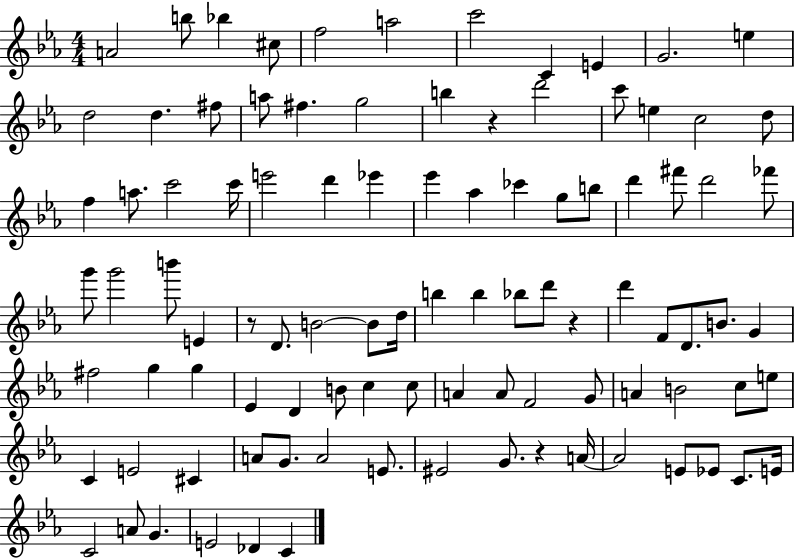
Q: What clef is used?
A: treble